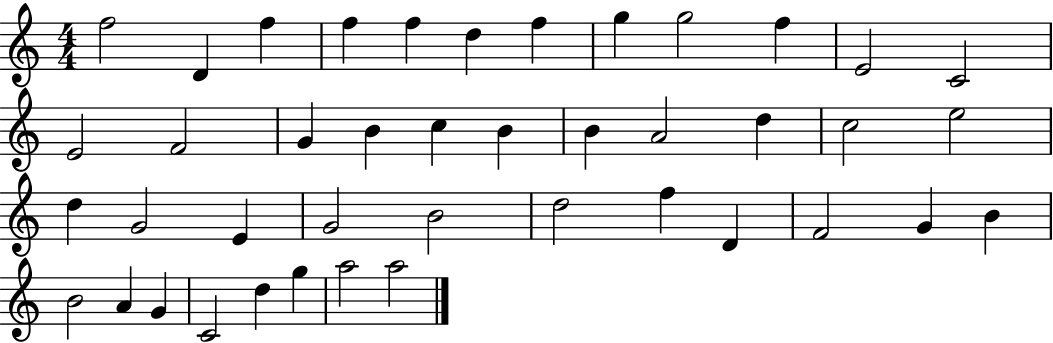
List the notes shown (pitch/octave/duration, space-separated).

F5/h D4/q F5/q F5/q F5/q D5/q F5/q G5/q G5/h F5/q E4/h C4/h E4/h F4/h G4/q B4/q C5/q B4/q B4/q A4/h D5/q C5/h E5/h D5/q G4/h E4/q G4/h B4/h D5/h F5/q D4/q F4/h G4/q B4/q B4/h A4/q G4/q C4/h D5/q G5/q A5/h A5/h